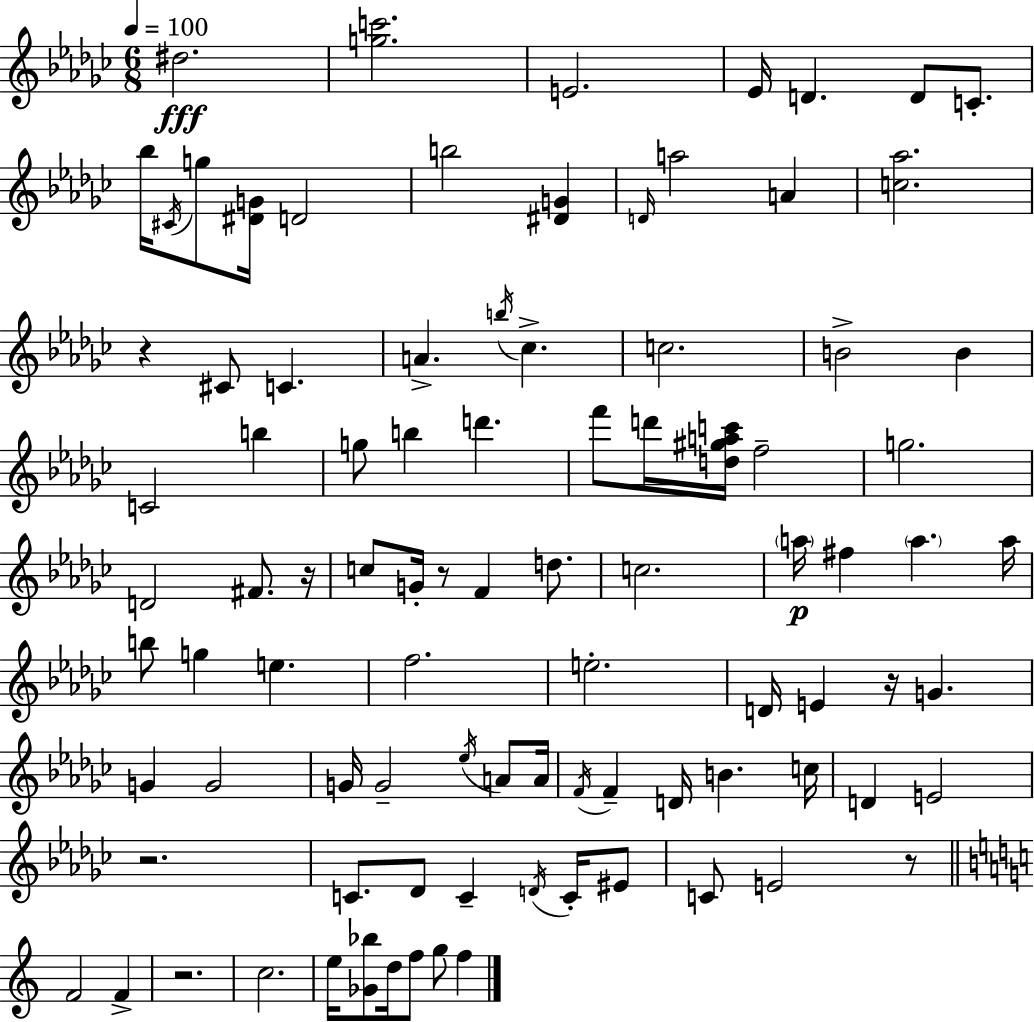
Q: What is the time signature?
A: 6/8